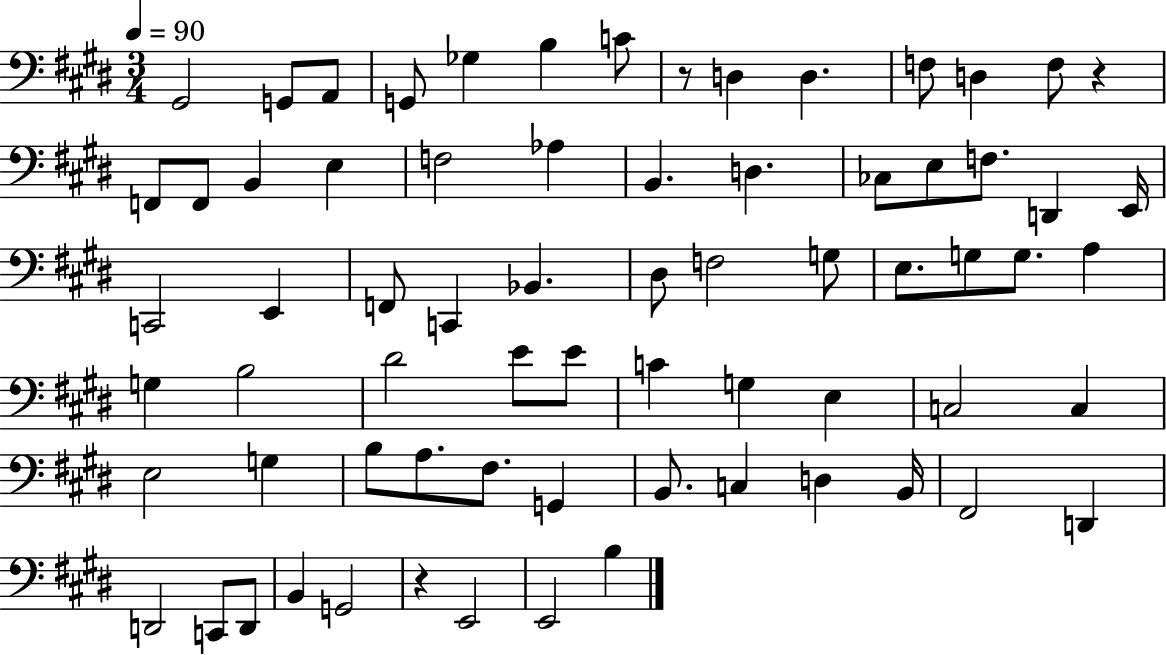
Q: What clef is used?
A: bass